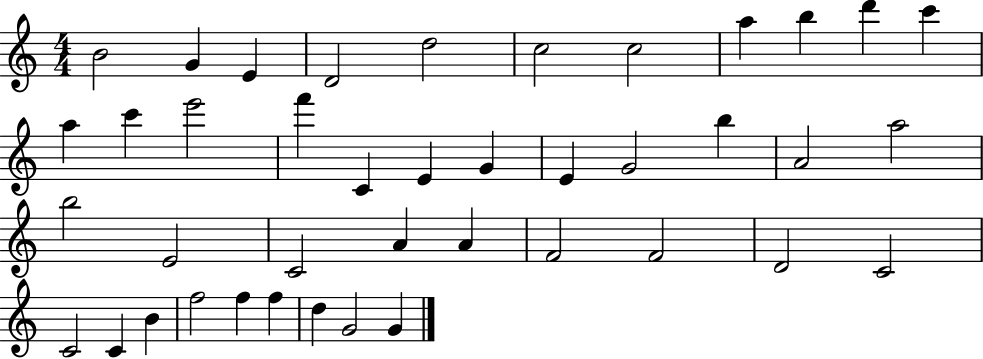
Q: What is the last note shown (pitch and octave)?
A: G4